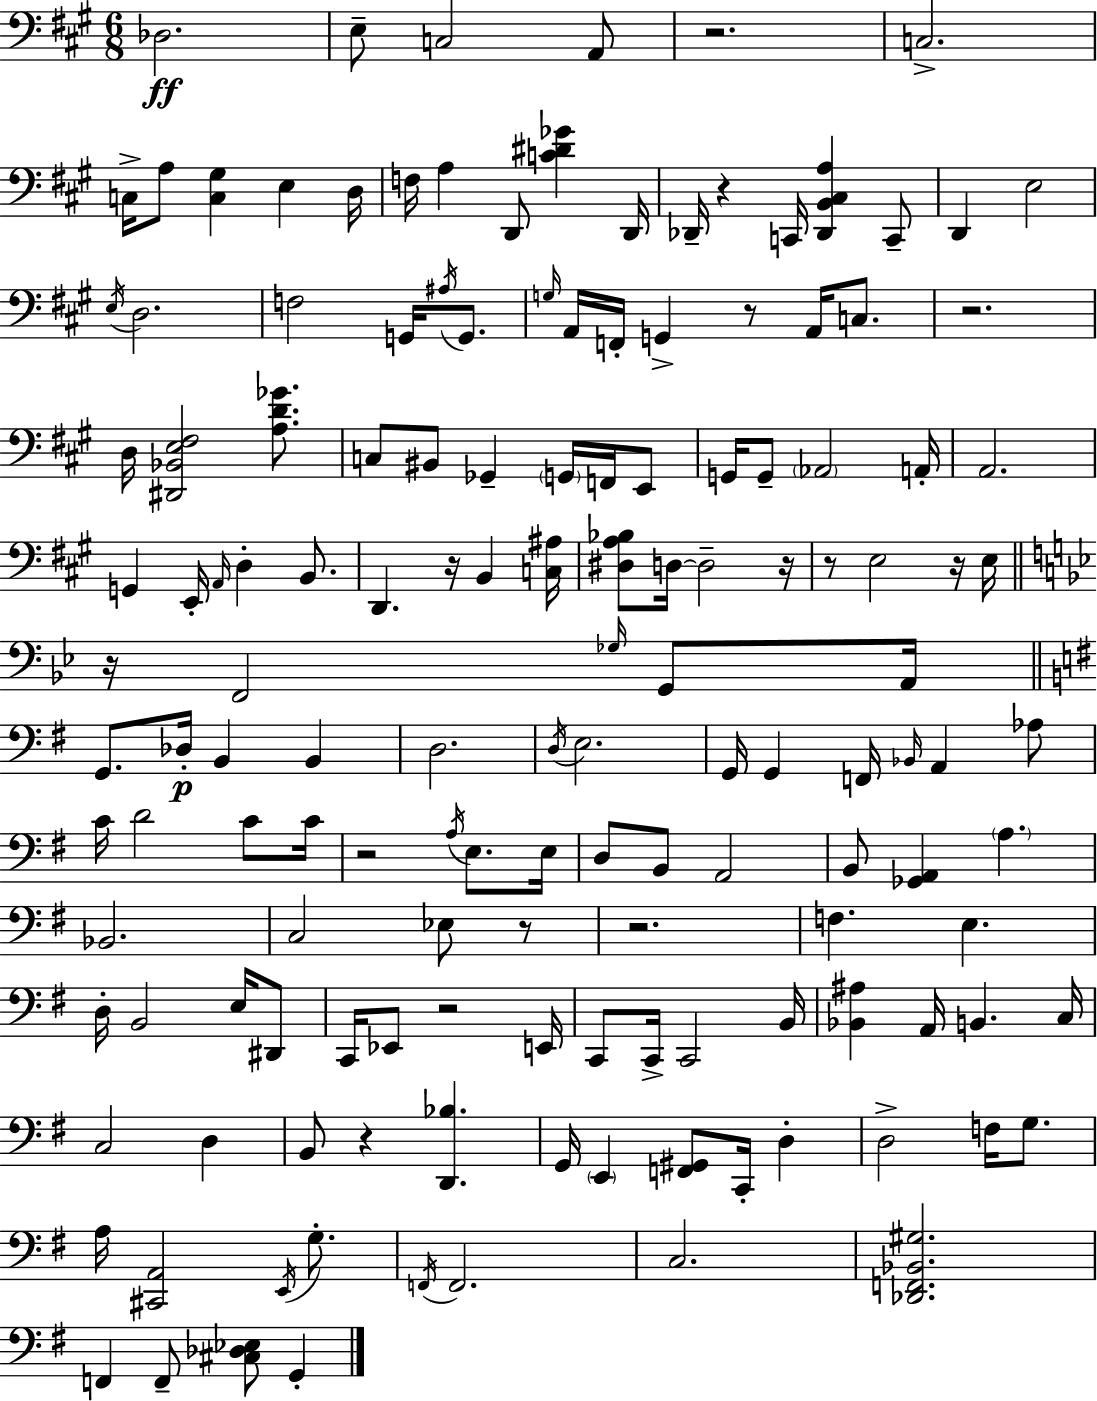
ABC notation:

X:1
T:
M:6/8
L:1/8
K:A clef=bass
!ff!_D,6 | !tenuto!E, =C,4 A,, | z6 | !accent!=C,6 |
!accent!=C,/2 A, [=C,G,]2 E,2 D,/2 | =F,/2 A,2 D,, [=C^D_G]2 =D,,/2 | !tenuto!_D,,/2 z2 =C,,/2 [_D,,B,,^C,A,]2 !tenuto!=C,, | D,,2 E,4 |
{/E,/2} D,6 | =F,4 =G,,/2 {/^A,/2} =G,,3/2 | {=G,/2} A,,/2 .=F,,/2 !accent!=G,,2 z A,,/2 =C,3/2 | z6 |
D,/2 [^D,,_B,,E,F,]4 [A,=D_G]3/2 | =C, ^B,, !tenuto!_G,,2 =G,,/2 =F,,/2 E,, | =G,,/2 !tenuto!=G,, _A,,4 .=A,,/2 | A,,6 |
=G,,2 .E,,/2 {A,,/2} .D,2 B,,3/2 | D,,3 z/2 B,,2 [=C,^A,]/2 | [^D,A,_B,] =D,/2- !tenuto!=D,4 z/2 | z E,4 z/2 E,/2 ||
K:Bb clef=bass
z/2 F,,4 {_G,/2} =G,, A,,/2 ||
K:Em clef=bass
G,,3/2 !p!._D,/2 B,,2 B,,2 | D,6 | {/D,/2} E,6 | G,,/2 G,,2 =F,,/2 {_B,,/2} A,,2 _A, |
C/2 D4 C C/2 | z4 {/A,/2} E,3/2 E,/2 | D, B,, A,,4 | B,, [_G,,A,,]2 A,3 |
_B,,6 | C,4 _E, z | z6 | =F,3 E,3 |
.D,/2 B,,4 E,/2 ^D,, | C,,/2 _E,, z4 =E,,/2 | C,, !accent!C,,/2 C,,4 B,,/2 | [_B,,^A,]2 =A,,/2 =B,,3 C,/2 |
C,4 D,2 | B,, z2 [D,,_B,]3 | G,,/2 E,,2 [=F,,^G,,] .C,,/2 .D,2 | !accent!D,4 =F,/2 G,3/2 |
A,/2 [^C,,A,,]4 {/E,,/2} .G,3/2 | {/=F,,/2} =F,,6 | C,6 | [_D,,=F,,_B,,^G,]6 |
=F,,2 !tenuto!=F,, [^C,_D,_E,] .G,,2 |]